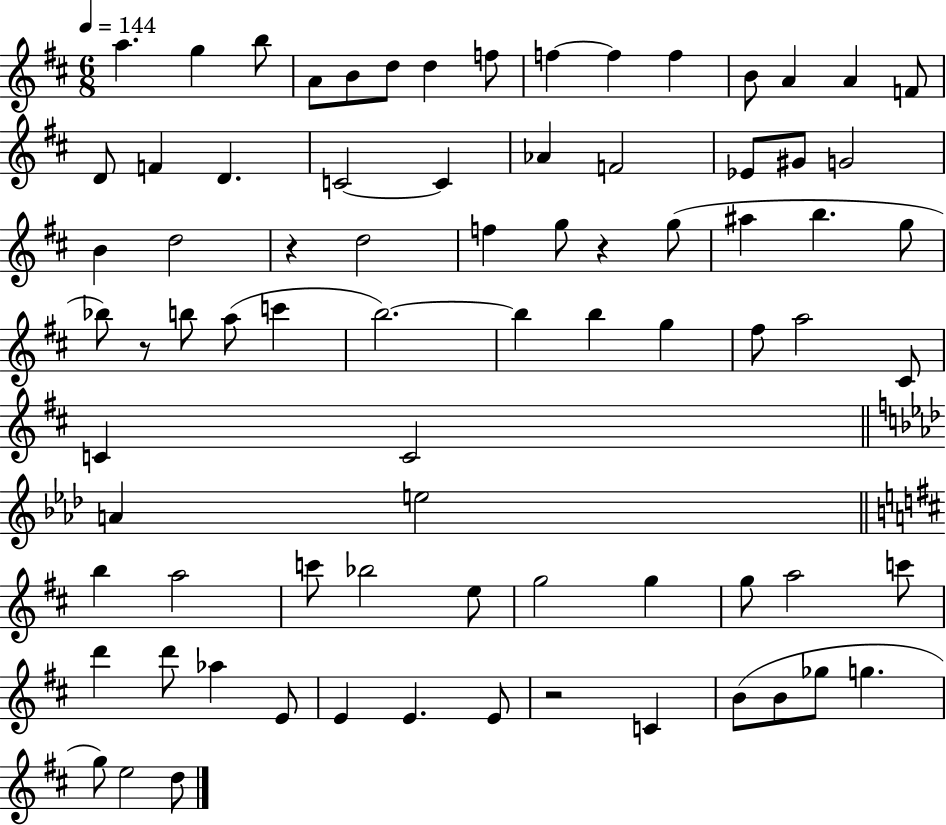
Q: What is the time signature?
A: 6/8